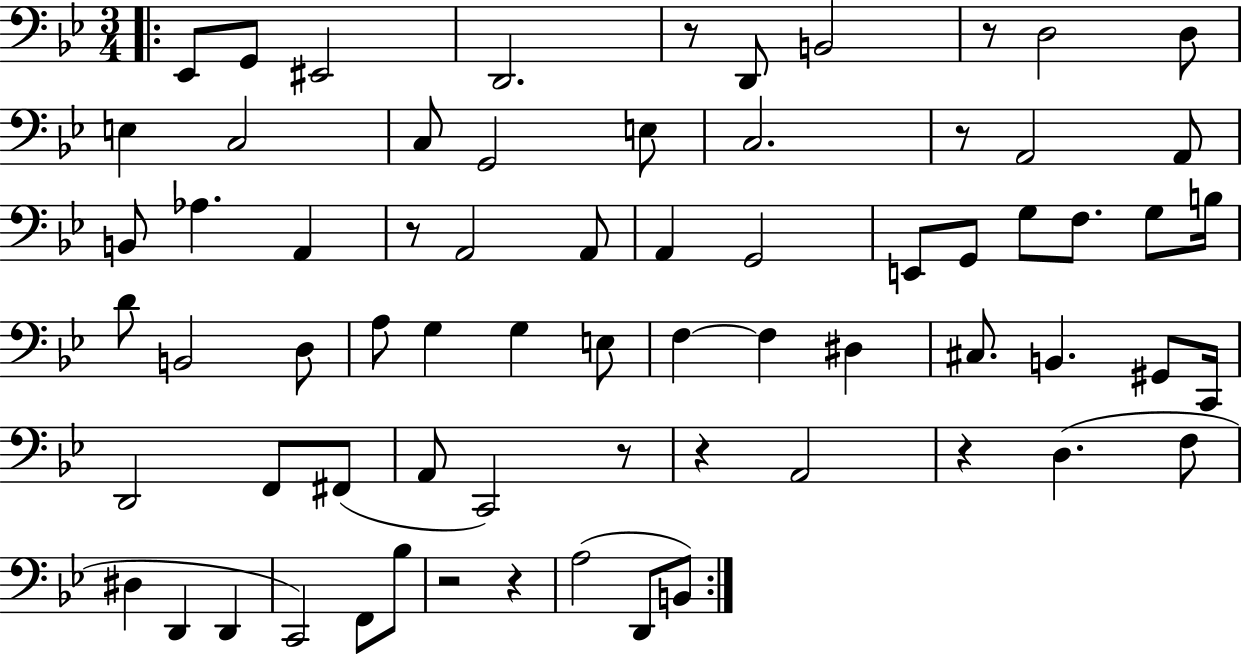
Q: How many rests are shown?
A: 9